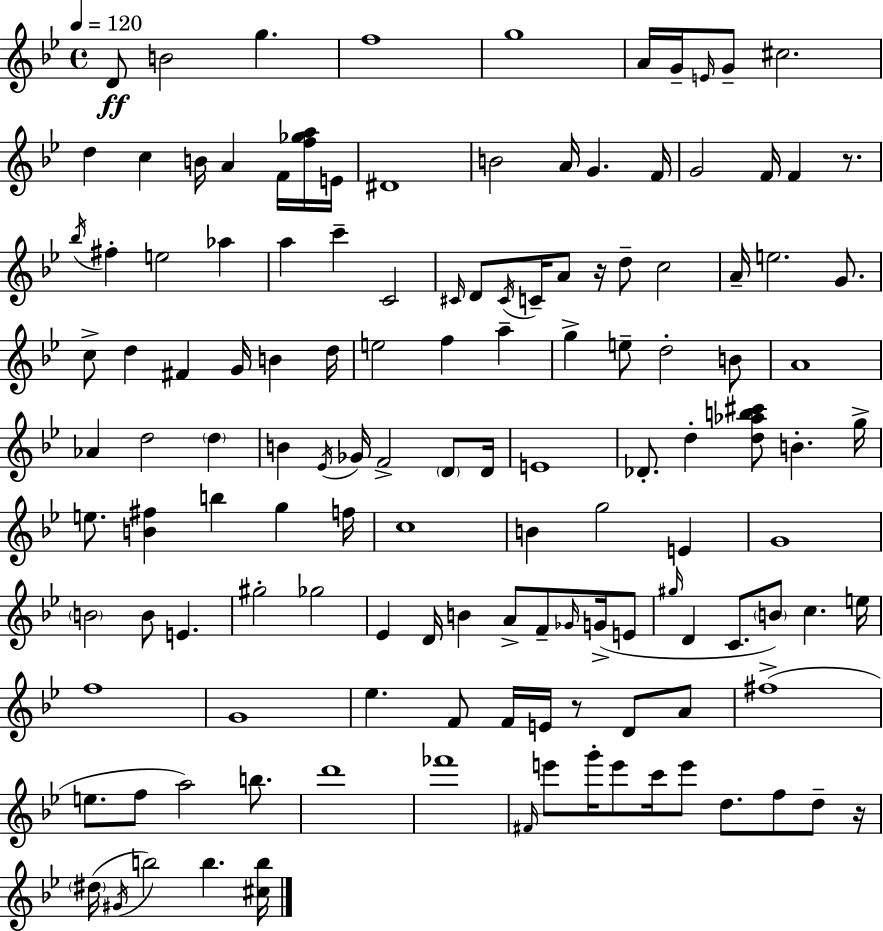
D4/e B4/h G5/q. F5/w G5/w A4/s G4/s {E4/s} G4/e C#5/h. D5/q C5/q B4/s A4/q F4/s [F5,Gb5,A5]/s E4/s D#4/w B4/h A4/s G4/q. F4/s G4/h F4/s F4/q R/e. {Bb5/s} F#5/q E5/h Ab5/q A5/q C6/q C4/h {C#4/s} D4/e {C#4/s} C4/s A4/e R/s D5/e C5/h A4/s E5/h. G4/e. C5/e D5/q F#4/q G4/s B4/q D5/s E5/h F5/q A5/q G5/q E5/e D5/h B4/e A4/w Ab4/q D5/h D5/q B4/q {Eb4/s} Gb4/s F4/h D4/e D4/s E4/w Db4/e. D5/q [D5,Ab5,B5,C#6]/e B4/q. G5/s E5/e. [B4,F#5]/q B5/q G5/q F5/s C5/w B4/q G5/h E4/q G4/w B4/h B4/e E4/q. G#5/h Gb5/h Eb4/q D4/s B4/q A4/e F4/e {Gb4/s} G4/s E4/e {G#5/s} D4/q C4/e. B4/e C5/q. E5/s F5/w G4/w Eb5/q. F4/e F4/s E4/s R/e D4/e A4/e F#5/w E5/e. F5/e A5/h B5/e. D6/w Fb6/w {F#4/s} E6/e G6/s E6/e C6/s E6/e D5/e. F5/e D5/e R/s D#5/s {G#4/s} B5/h B5/q. [C#5,B5]/s